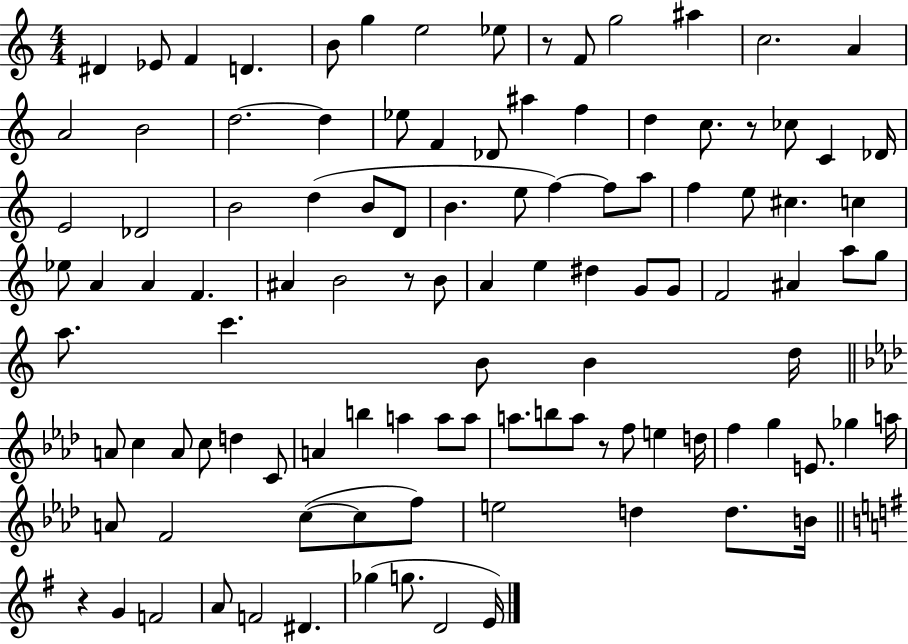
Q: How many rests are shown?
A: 5